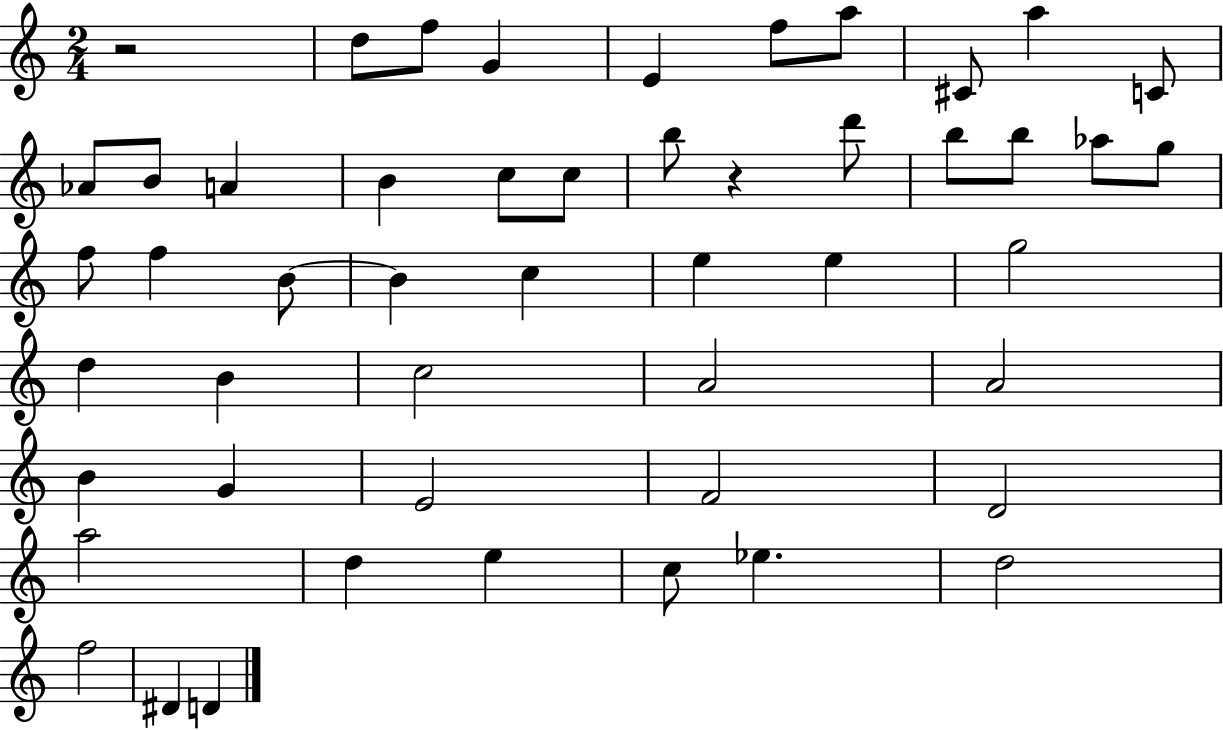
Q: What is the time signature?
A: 2/4